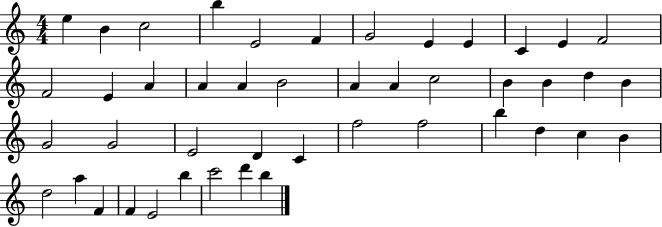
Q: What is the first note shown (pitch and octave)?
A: E5